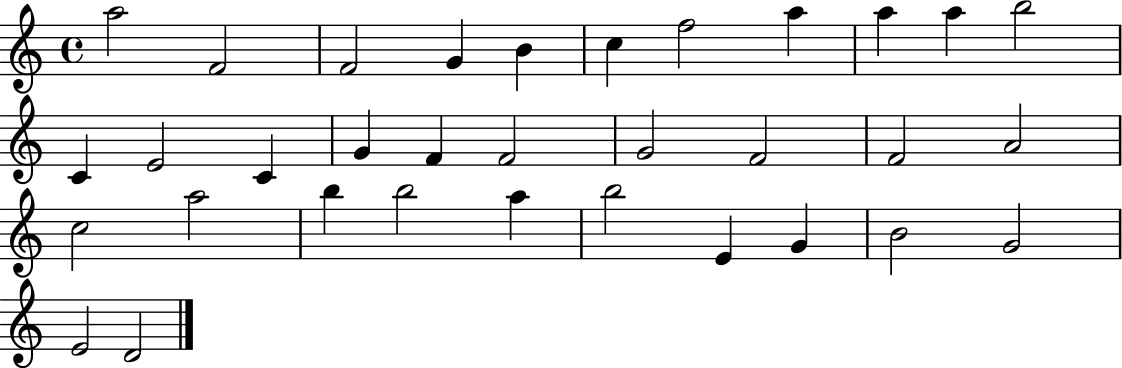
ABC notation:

X:1
T:
M:C
L:1/8
K:C
a4 F4 | F4 G2 B2 | c2 f4 a2 | a2 a2 b4 |
C2 E4 C2 | G2 F2 F4 | G4 F4 | F4 A4 |
c4 a4 | b2 b4 a2 | b4 E2 G2 | B4 G4 |
E4 D4 |]